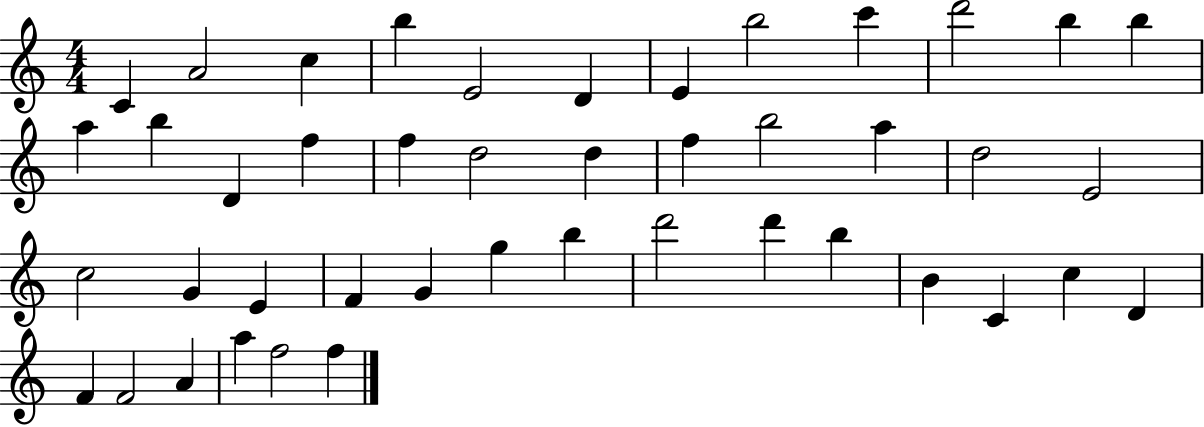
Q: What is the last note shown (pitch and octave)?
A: F5